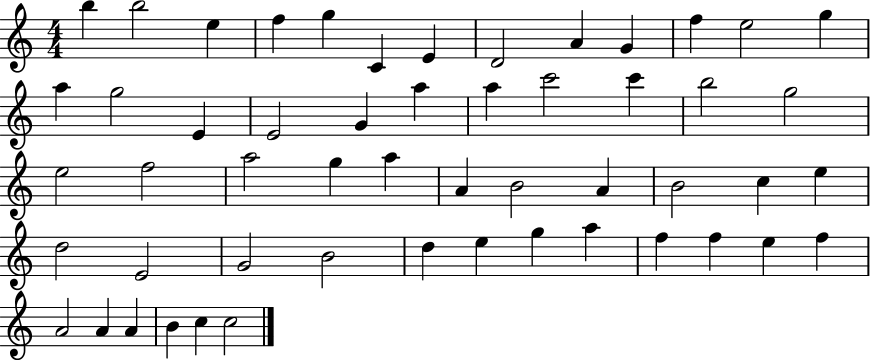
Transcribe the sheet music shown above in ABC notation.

X:1
T:
M:4/4
L:1/8
K:C
b2 b4 e2 | f2 g2 C2 E2 | D4 A2 G2 | f2 e4 g2 |
a2 g4 E2 | E4 G2 a2 | a2 c'4 c'2 | b4 g4 |
e4 f4 | a4 g2 a2 | A2 B4 A2 | B4 c2 e2 |
d4 E4 | G4 B4 | d2 e2 g2 a2 | f2 f2 e2 f2 |
A4 A2 A2 | B2 c2 c4 |]